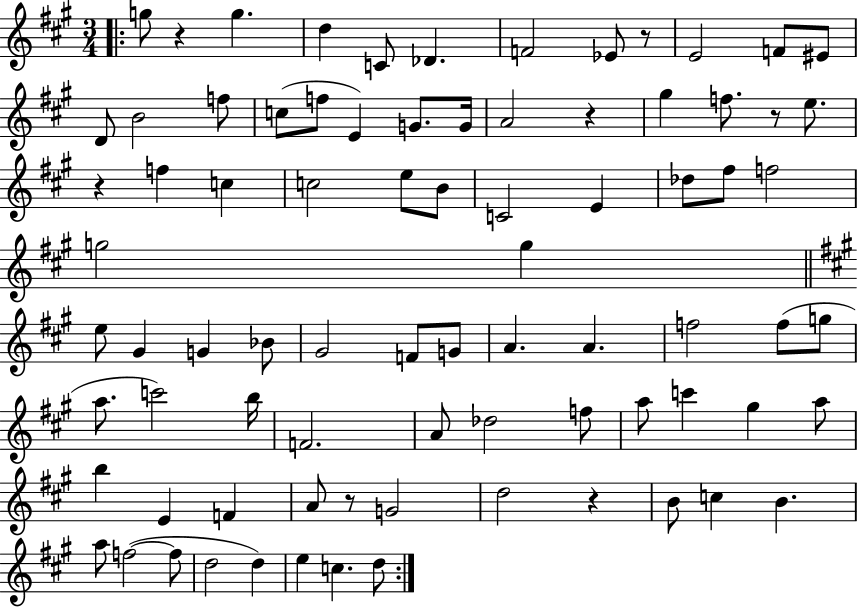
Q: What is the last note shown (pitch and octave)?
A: D5